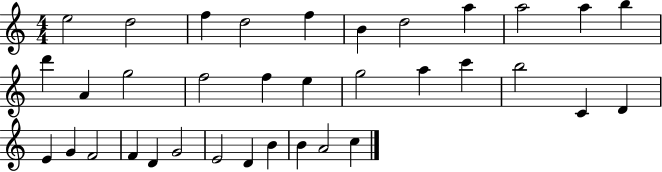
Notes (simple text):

E5/h D5/h F5/q D5/h F5/q B4/q D5/h A5/q A5/h A5/q B5/q D6/q A4/q G5/h F5/h F5/q E5/q G5/h A5/q C6/q B5/h C4/q D4/q E4/q G4/q F4/h F4/q D4/q G4/h E4/h D4/q B4/q B4/q A4/h C5/q